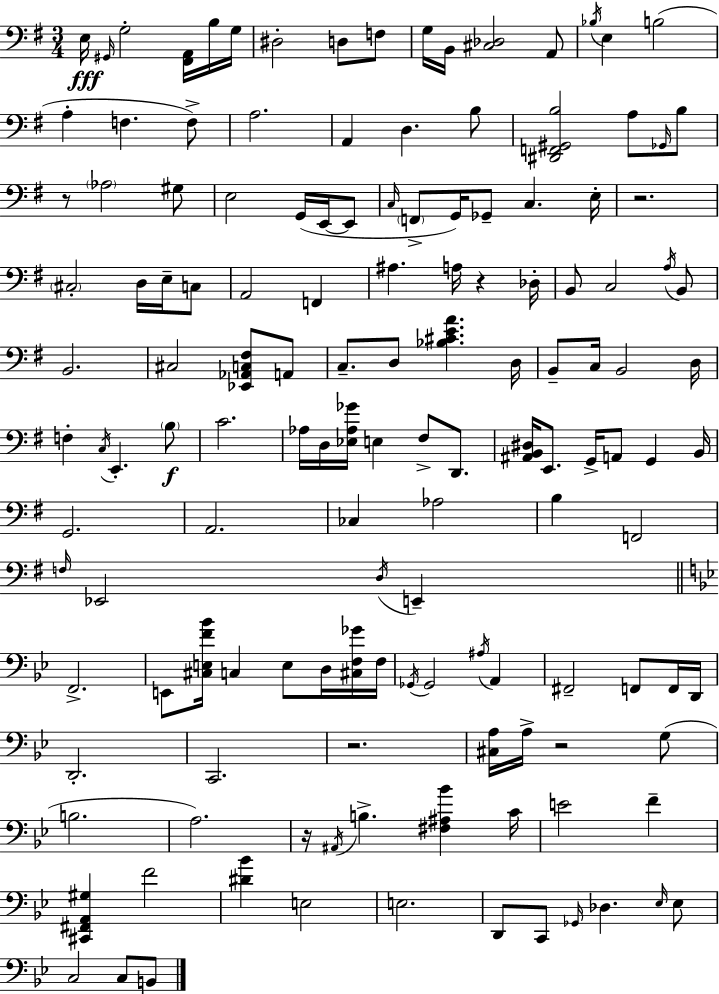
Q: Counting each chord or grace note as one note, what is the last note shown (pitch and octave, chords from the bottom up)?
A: B2